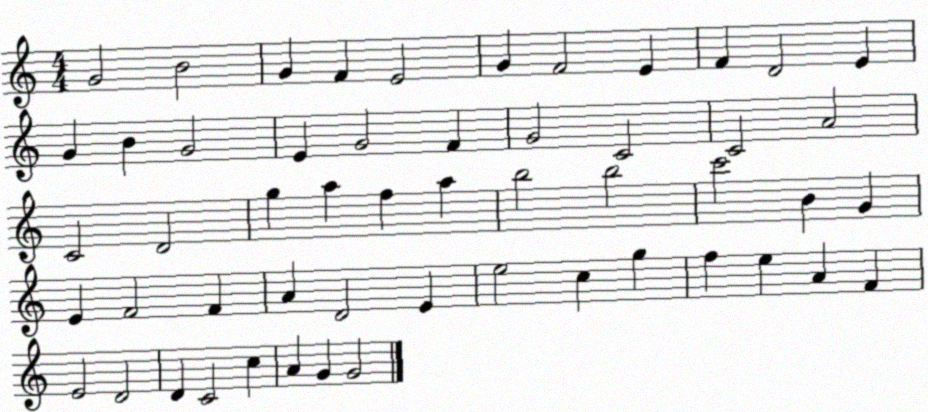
X:1
T:
M:4/4
L:1/8
K:C
G4 B4 | G2 F2 E4 | G2 F4 E2 | F2 D4 E2 |
G2 B2 G4 | E2 G4 F2 | G4 C4 | C4 A4 |
C4 D4 | g2 a2 f2 a2 | b4 b4 | c'4 B2 G2 |
E2 F4 F2 | A2 D4 E2 | e4 c2 g2 | f2 e2 A2 F2 |
E4 D4 | D2 C4 c2 | A2 G2 G4 |]